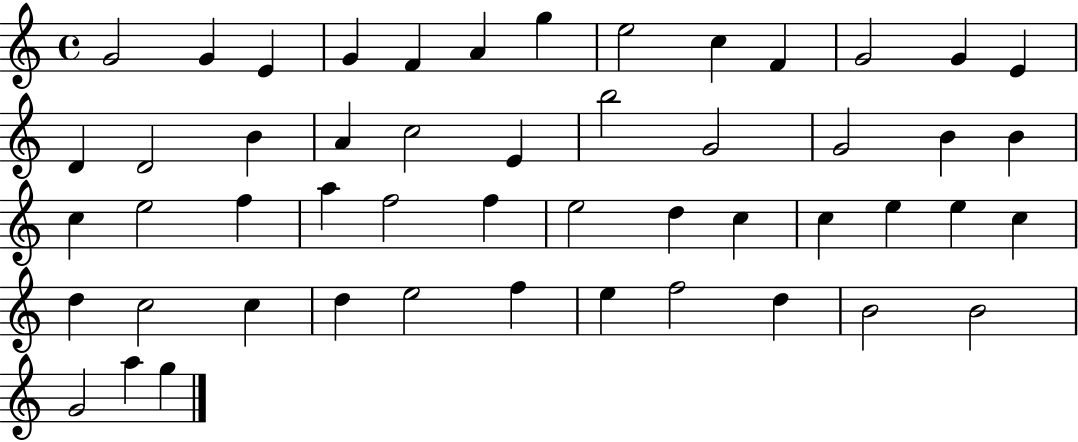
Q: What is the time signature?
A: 4/4